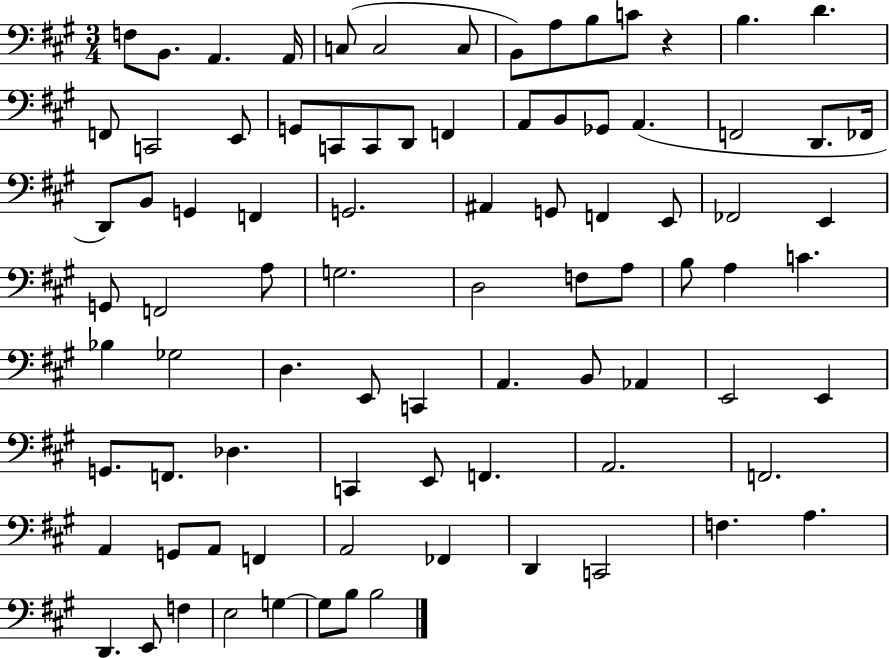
X:1
T:
M:3/4
L:1/8
K:A clef=bass
=F, B,,3/2 A,,3 A,,/2 | (=C, =C,4 =C, | B,,) A, B, =C z2 | B,3 D3 |
=F,, =C,,4 E,, | =G,, =C,, =C,, D,, =F,,2 | A,, B,, _G,, (A,,3 | =F,,4 D,,3/2 _F,,/2 |
D,,) B,, =G,,2 =F,,2 | =G,,6 | ^A,,2 =G,, =F,,2 E,, | _F,,4 E,,2 |
=G,, =F,,4 A, | =G,6 | D,4 =F, A, | B, A,2 =C3 |
_B,2 _G,4 | D,3 E,, =C,,2 | A,,3 B,, _A,,2 | E,,4 E,,2 |
=G,,3/2 =F,,3/2 _D,3 | =C,,2 E,, =F,,3 | A,,6 | =F,,6 |
A,,2 =G,, A,, =F,,2 | A,,4 _F,,2 | D,,2 =C,,4 | =F,3 A,3 |
D,,3 E,, =F,2 | E,4 =G,2- | =G, B, B,4 |]